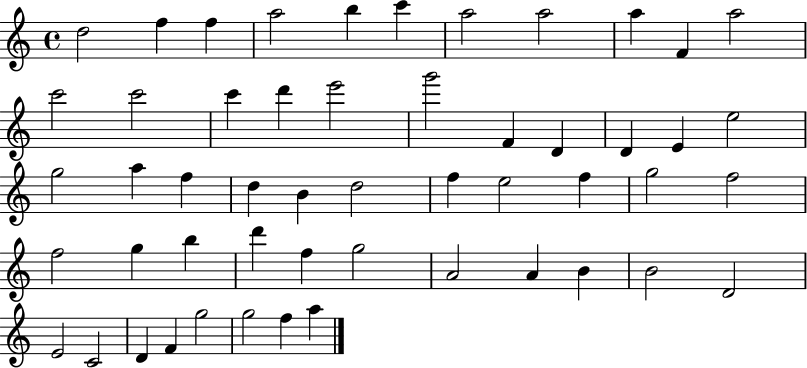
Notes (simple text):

D5/h F5/q F5/q A5/h B5/q C6/q A5/h A5/h A5/q F4/q A5/h C6/h C6/h C6/q D6/q E6/h G6/h F4/q D4/q D4/q E4/q E5/h G5/h A5/q F5/q D5/q B4/q D5/h F5/q E5/h F5/q G5/h F5/h F5/h G5/q B5/q D6/q F5/q G5/h A4/h A4/q B4/q B4/h D4/h E4/h C4/h D4/q F4/q G5/h G5/h F5/q A5/q